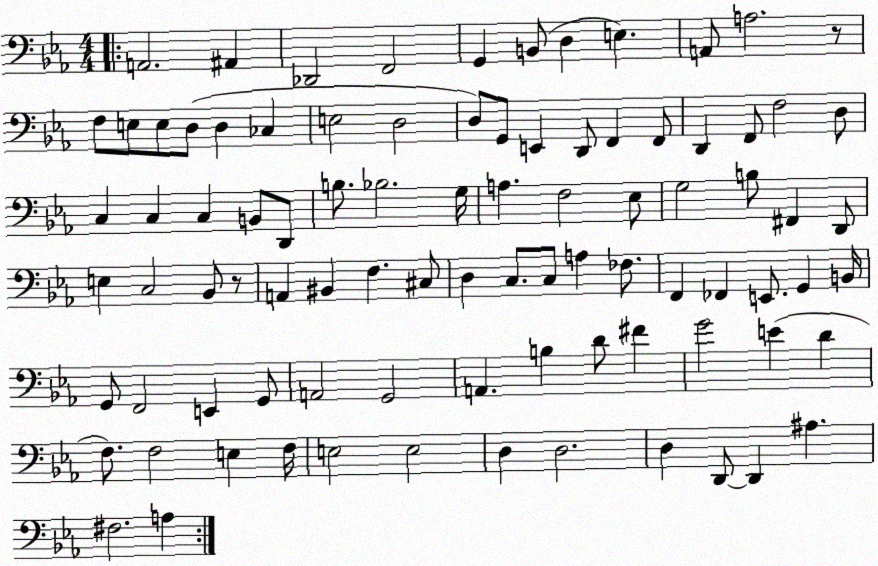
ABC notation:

X:1
T:
M:4/4
L:1/8
K:Eb clef=bass
|: =A,,6 ^A,,2 | _D,,4 F,,4 | G,,2 (=B,, D,2 =E,3) | =A,, =A,6 z |
F, =E, =E, (D, D,2 _C,2 | =E,4 D,4 | D,) G,, =E,,2 D,, F,,2 F,, | D,,2 F,, F,4 D, |
C,2 C,2 C,2 =B,, D,, | =B,3/2 _B,6 G,/2 | =A,3 F,4 E, | G,4 =B, ^F,,2 D,, |
=E,2 C,4 B,, z | =A,,2 ^B,,2 F,3 ^C, | D,2 C,3/2 C, =A,2 _F,3/2 | F,,2 _F,,2 =E,,3/2 G,,2 =B,,/2 |
G,, F,,4 =E,,2 G,, | =A,,4 G,,4 | =A,,3 =B,2 D ^F2 | G4 (=E2 D2 |
F,3/2) F,4 =E,2 F,/2 | =E,4 =E,4 | D,2 D,6 | D,2 D,,- D,,2 ^A,3 |
^F,6 =A,2 :|